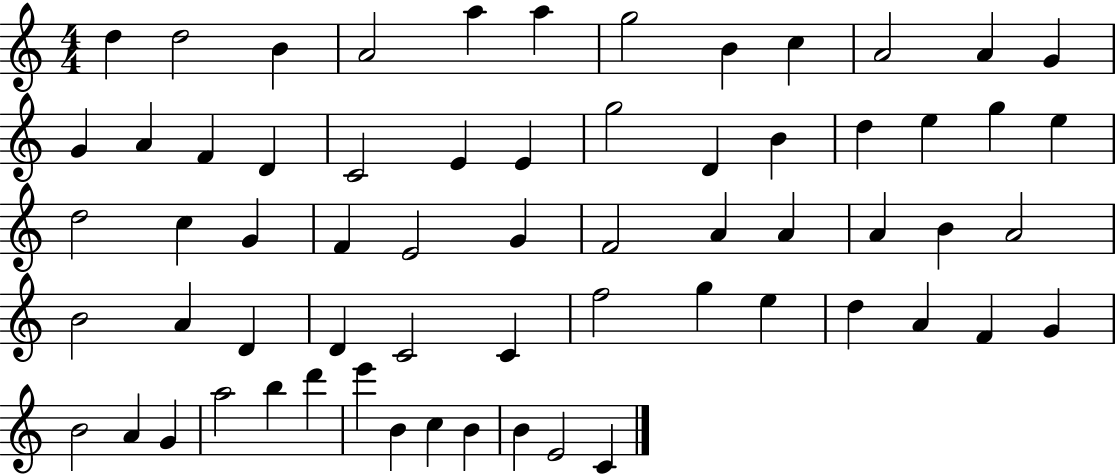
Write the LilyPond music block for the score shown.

{
  \clef treble
  \numericTimeSignature
  \time 4/4
  \key c \major
  d''4 d''2 b'4 | a'2 a''4 a''4 | g''2 b'4 c''4 | a'2 a'4 g'4 | \break g'4 a'4 f'4 d'4 | c'2 e'4 e'4 | g''2 d'4 b'4 | d''4 e''4 g''4 e''4 | \break d''2 c''4 g'4 | f'4 e'2 g'4 | f'2 a'4 a'4 | a'4 b'4 a'2 | \break b'2 a'4 d'4 | d'4 c'2 c'4 | f''2 g''4 e''4 | d''4 a'4 f'4 g'4 | \break b'2 a'4 g'4 | a''2 b''4 d'''4 | e'''4 b'4 c''4 b'4 | b'4 e'2 c'4 | \break \bar "|."
}